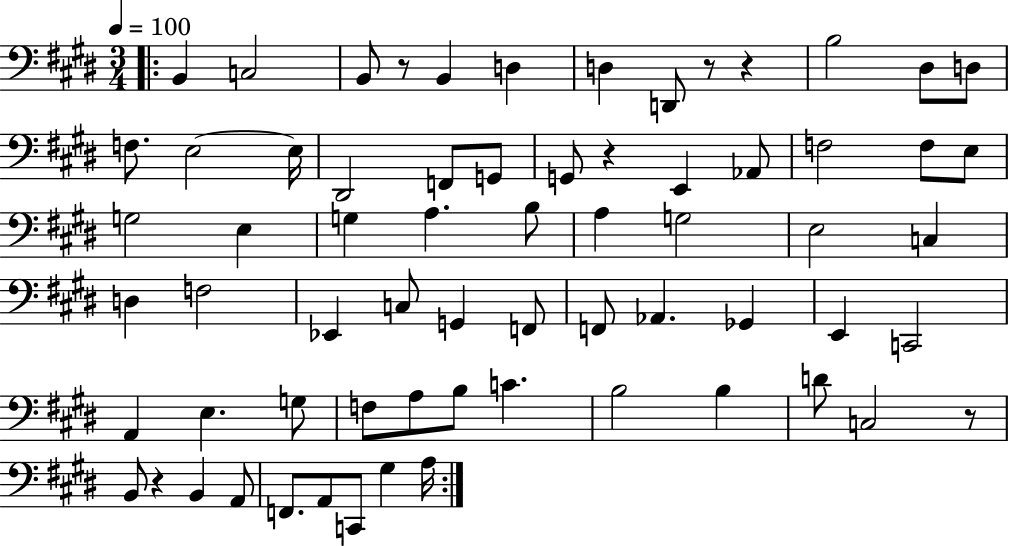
B2/q C3/h B2/e R/e B2/q D3/q D3/q D2/e R/e R/q B3/h D#3/e D3/e F3/e. E3/h E3/s D#2/h F2/e G2/e G2/e R/q E2/q Ab2/e F3/h F3/e E3/e G3/h E3/q G3/q A3/q. B3/e A3/q G3/h E3/h C3/q D3/q F3/h Eb2/q C3/e G2/q F2/e F2/e Ab2/q. Gb2/q E2/q C2/h A2/q E3/q. G3/e F3/e A3/e B3/e C4/q. B3/h B3/q D4/e C3/h R/e B2/e R/q B2/q A2/e F2/e. A2/e C2/e G#3/q A3/s